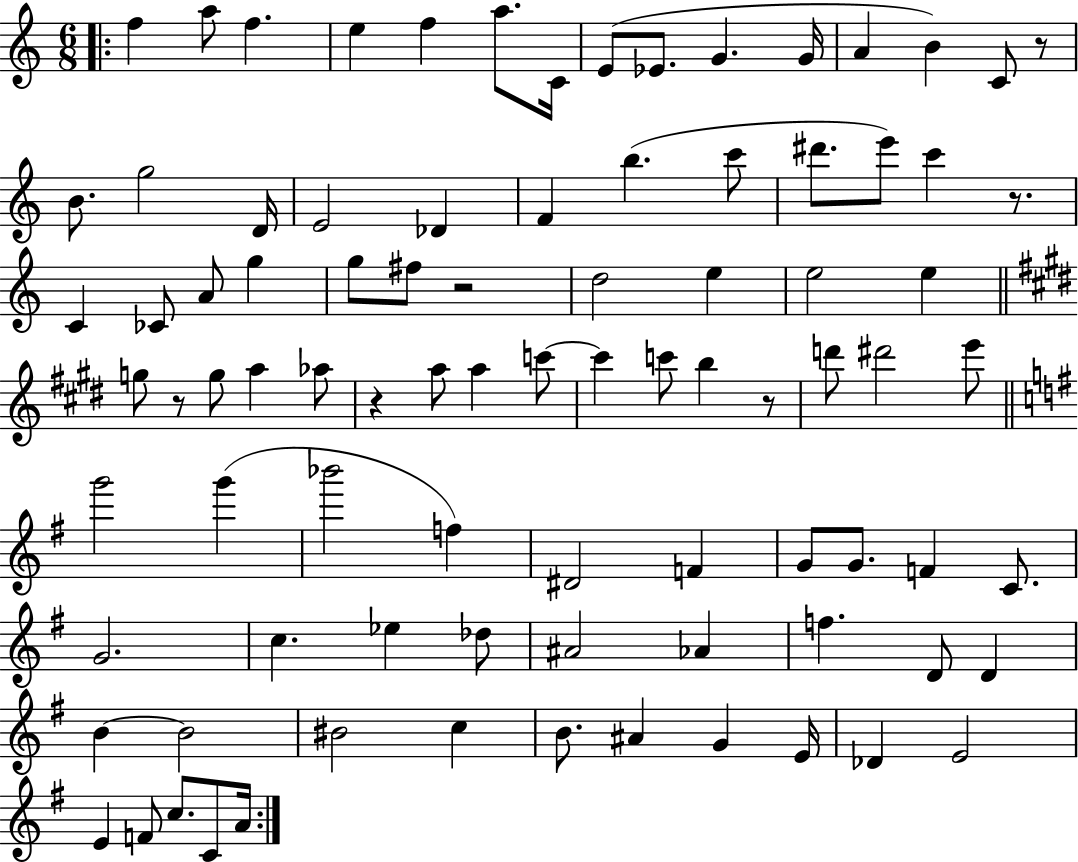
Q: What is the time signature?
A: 6/8